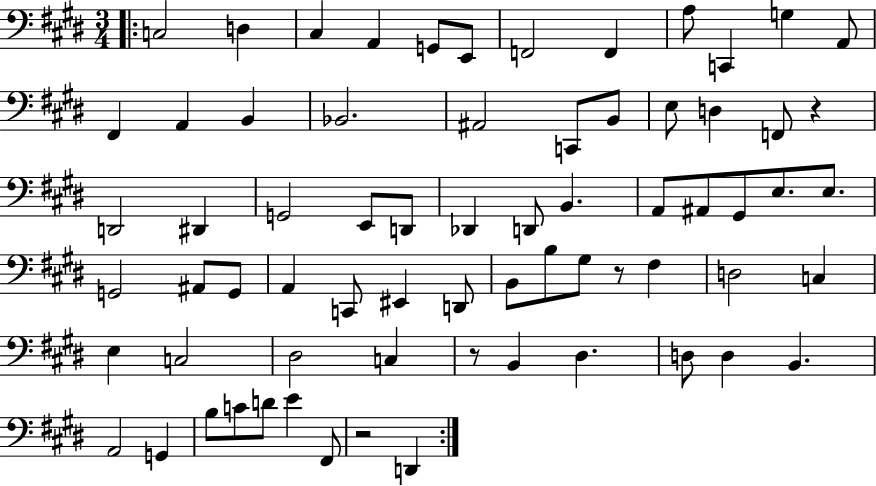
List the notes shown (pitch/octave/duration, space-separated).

C3/h D3/q C#3/q A2/q G2/e E2/e F2/h F2/q A3/e C2/q G3/q A2/e F#2/q A2/q B2/q Bb2/h. A#2/h C2/e B2/e E3/e D3/q F2/e R/q D2/h D#2/q G2/h E2/e D2/e Db2/q D2/e B2/q. A2/e A#2/e G#2/e E3/e. E3/e. G2/h A#2/e G2/e A2/q C2/e E#2/q D2/e B2/e B3/e G#3/e R/e F#3/q D3/h C3/q E3/q C3/h D#3/h C3/q R/e B2/q D#3/q. D3/e D3/q B2/q. A2/h G2/q B3/e C4/e D4/e E4/q F#2/e R/h D2/q